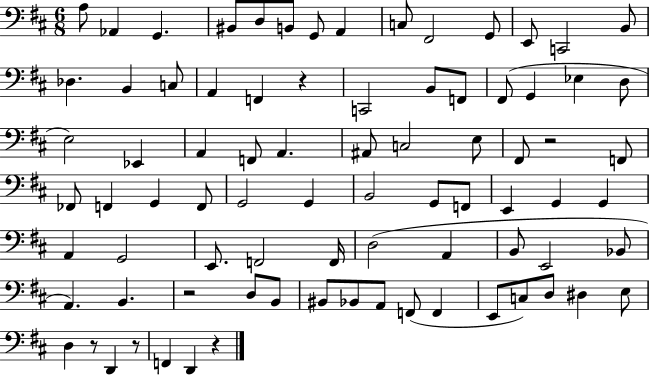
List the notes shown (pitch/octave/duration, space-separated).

A3/e Ab2/q G2/q. B#2/e D3/e B2/e G2/e A2/q C3/e F#2/h G2/e E2/e C2/h B2/e Db3/q. B2/q C3/e A2/q F2/q R/q C2/h B2/e F2/e F#2/e G2/q Eb3/q D3/e E3/h Eb2/q A2/q F2/e A2/q. A#2/e C3/h E3/e F#2/e R/h F2/e Fb2/e F2/q G2/q F2/e G2/h G2/q B2/h G2/e F2/e E2/q G2/q G2/q A2/q G2/h E2/e. F2/h F2/s D3/h A2/q B2/e E2/h Bb2/e A2/q. B2/q. R/h D3/e B2/e B#2/e Bb2/e A2/e F2/e F2/q E2/e C3/e D3/e D#3/q E3/e D3/q R/e D2/q R/e F2/q D2/q R/q